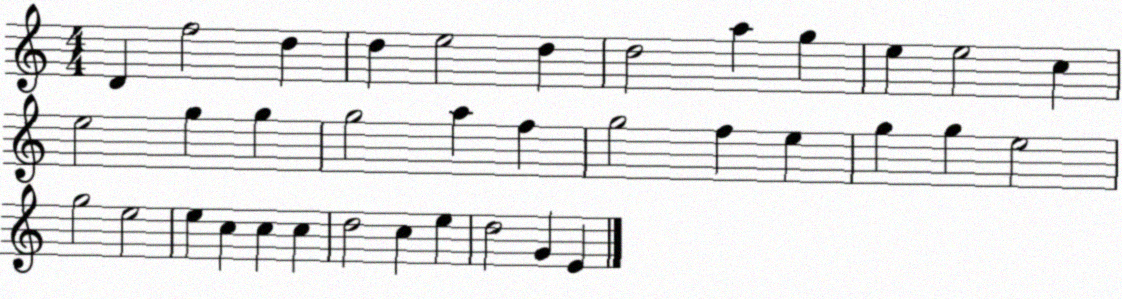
X:1
T:
M:4/4
L:1/8
K:C
D2 f4 d2 | d2 e4 d2 | d4 a2 g2 | e2 e4 c2 |
e4 g2 g2 | g4 a2 f2 | g4 f2 e2 | g2 g2 e4 |
g4 e4 | e2 c2 c2 c2 | d4 c2 e2 | d4 G2 E2 |]